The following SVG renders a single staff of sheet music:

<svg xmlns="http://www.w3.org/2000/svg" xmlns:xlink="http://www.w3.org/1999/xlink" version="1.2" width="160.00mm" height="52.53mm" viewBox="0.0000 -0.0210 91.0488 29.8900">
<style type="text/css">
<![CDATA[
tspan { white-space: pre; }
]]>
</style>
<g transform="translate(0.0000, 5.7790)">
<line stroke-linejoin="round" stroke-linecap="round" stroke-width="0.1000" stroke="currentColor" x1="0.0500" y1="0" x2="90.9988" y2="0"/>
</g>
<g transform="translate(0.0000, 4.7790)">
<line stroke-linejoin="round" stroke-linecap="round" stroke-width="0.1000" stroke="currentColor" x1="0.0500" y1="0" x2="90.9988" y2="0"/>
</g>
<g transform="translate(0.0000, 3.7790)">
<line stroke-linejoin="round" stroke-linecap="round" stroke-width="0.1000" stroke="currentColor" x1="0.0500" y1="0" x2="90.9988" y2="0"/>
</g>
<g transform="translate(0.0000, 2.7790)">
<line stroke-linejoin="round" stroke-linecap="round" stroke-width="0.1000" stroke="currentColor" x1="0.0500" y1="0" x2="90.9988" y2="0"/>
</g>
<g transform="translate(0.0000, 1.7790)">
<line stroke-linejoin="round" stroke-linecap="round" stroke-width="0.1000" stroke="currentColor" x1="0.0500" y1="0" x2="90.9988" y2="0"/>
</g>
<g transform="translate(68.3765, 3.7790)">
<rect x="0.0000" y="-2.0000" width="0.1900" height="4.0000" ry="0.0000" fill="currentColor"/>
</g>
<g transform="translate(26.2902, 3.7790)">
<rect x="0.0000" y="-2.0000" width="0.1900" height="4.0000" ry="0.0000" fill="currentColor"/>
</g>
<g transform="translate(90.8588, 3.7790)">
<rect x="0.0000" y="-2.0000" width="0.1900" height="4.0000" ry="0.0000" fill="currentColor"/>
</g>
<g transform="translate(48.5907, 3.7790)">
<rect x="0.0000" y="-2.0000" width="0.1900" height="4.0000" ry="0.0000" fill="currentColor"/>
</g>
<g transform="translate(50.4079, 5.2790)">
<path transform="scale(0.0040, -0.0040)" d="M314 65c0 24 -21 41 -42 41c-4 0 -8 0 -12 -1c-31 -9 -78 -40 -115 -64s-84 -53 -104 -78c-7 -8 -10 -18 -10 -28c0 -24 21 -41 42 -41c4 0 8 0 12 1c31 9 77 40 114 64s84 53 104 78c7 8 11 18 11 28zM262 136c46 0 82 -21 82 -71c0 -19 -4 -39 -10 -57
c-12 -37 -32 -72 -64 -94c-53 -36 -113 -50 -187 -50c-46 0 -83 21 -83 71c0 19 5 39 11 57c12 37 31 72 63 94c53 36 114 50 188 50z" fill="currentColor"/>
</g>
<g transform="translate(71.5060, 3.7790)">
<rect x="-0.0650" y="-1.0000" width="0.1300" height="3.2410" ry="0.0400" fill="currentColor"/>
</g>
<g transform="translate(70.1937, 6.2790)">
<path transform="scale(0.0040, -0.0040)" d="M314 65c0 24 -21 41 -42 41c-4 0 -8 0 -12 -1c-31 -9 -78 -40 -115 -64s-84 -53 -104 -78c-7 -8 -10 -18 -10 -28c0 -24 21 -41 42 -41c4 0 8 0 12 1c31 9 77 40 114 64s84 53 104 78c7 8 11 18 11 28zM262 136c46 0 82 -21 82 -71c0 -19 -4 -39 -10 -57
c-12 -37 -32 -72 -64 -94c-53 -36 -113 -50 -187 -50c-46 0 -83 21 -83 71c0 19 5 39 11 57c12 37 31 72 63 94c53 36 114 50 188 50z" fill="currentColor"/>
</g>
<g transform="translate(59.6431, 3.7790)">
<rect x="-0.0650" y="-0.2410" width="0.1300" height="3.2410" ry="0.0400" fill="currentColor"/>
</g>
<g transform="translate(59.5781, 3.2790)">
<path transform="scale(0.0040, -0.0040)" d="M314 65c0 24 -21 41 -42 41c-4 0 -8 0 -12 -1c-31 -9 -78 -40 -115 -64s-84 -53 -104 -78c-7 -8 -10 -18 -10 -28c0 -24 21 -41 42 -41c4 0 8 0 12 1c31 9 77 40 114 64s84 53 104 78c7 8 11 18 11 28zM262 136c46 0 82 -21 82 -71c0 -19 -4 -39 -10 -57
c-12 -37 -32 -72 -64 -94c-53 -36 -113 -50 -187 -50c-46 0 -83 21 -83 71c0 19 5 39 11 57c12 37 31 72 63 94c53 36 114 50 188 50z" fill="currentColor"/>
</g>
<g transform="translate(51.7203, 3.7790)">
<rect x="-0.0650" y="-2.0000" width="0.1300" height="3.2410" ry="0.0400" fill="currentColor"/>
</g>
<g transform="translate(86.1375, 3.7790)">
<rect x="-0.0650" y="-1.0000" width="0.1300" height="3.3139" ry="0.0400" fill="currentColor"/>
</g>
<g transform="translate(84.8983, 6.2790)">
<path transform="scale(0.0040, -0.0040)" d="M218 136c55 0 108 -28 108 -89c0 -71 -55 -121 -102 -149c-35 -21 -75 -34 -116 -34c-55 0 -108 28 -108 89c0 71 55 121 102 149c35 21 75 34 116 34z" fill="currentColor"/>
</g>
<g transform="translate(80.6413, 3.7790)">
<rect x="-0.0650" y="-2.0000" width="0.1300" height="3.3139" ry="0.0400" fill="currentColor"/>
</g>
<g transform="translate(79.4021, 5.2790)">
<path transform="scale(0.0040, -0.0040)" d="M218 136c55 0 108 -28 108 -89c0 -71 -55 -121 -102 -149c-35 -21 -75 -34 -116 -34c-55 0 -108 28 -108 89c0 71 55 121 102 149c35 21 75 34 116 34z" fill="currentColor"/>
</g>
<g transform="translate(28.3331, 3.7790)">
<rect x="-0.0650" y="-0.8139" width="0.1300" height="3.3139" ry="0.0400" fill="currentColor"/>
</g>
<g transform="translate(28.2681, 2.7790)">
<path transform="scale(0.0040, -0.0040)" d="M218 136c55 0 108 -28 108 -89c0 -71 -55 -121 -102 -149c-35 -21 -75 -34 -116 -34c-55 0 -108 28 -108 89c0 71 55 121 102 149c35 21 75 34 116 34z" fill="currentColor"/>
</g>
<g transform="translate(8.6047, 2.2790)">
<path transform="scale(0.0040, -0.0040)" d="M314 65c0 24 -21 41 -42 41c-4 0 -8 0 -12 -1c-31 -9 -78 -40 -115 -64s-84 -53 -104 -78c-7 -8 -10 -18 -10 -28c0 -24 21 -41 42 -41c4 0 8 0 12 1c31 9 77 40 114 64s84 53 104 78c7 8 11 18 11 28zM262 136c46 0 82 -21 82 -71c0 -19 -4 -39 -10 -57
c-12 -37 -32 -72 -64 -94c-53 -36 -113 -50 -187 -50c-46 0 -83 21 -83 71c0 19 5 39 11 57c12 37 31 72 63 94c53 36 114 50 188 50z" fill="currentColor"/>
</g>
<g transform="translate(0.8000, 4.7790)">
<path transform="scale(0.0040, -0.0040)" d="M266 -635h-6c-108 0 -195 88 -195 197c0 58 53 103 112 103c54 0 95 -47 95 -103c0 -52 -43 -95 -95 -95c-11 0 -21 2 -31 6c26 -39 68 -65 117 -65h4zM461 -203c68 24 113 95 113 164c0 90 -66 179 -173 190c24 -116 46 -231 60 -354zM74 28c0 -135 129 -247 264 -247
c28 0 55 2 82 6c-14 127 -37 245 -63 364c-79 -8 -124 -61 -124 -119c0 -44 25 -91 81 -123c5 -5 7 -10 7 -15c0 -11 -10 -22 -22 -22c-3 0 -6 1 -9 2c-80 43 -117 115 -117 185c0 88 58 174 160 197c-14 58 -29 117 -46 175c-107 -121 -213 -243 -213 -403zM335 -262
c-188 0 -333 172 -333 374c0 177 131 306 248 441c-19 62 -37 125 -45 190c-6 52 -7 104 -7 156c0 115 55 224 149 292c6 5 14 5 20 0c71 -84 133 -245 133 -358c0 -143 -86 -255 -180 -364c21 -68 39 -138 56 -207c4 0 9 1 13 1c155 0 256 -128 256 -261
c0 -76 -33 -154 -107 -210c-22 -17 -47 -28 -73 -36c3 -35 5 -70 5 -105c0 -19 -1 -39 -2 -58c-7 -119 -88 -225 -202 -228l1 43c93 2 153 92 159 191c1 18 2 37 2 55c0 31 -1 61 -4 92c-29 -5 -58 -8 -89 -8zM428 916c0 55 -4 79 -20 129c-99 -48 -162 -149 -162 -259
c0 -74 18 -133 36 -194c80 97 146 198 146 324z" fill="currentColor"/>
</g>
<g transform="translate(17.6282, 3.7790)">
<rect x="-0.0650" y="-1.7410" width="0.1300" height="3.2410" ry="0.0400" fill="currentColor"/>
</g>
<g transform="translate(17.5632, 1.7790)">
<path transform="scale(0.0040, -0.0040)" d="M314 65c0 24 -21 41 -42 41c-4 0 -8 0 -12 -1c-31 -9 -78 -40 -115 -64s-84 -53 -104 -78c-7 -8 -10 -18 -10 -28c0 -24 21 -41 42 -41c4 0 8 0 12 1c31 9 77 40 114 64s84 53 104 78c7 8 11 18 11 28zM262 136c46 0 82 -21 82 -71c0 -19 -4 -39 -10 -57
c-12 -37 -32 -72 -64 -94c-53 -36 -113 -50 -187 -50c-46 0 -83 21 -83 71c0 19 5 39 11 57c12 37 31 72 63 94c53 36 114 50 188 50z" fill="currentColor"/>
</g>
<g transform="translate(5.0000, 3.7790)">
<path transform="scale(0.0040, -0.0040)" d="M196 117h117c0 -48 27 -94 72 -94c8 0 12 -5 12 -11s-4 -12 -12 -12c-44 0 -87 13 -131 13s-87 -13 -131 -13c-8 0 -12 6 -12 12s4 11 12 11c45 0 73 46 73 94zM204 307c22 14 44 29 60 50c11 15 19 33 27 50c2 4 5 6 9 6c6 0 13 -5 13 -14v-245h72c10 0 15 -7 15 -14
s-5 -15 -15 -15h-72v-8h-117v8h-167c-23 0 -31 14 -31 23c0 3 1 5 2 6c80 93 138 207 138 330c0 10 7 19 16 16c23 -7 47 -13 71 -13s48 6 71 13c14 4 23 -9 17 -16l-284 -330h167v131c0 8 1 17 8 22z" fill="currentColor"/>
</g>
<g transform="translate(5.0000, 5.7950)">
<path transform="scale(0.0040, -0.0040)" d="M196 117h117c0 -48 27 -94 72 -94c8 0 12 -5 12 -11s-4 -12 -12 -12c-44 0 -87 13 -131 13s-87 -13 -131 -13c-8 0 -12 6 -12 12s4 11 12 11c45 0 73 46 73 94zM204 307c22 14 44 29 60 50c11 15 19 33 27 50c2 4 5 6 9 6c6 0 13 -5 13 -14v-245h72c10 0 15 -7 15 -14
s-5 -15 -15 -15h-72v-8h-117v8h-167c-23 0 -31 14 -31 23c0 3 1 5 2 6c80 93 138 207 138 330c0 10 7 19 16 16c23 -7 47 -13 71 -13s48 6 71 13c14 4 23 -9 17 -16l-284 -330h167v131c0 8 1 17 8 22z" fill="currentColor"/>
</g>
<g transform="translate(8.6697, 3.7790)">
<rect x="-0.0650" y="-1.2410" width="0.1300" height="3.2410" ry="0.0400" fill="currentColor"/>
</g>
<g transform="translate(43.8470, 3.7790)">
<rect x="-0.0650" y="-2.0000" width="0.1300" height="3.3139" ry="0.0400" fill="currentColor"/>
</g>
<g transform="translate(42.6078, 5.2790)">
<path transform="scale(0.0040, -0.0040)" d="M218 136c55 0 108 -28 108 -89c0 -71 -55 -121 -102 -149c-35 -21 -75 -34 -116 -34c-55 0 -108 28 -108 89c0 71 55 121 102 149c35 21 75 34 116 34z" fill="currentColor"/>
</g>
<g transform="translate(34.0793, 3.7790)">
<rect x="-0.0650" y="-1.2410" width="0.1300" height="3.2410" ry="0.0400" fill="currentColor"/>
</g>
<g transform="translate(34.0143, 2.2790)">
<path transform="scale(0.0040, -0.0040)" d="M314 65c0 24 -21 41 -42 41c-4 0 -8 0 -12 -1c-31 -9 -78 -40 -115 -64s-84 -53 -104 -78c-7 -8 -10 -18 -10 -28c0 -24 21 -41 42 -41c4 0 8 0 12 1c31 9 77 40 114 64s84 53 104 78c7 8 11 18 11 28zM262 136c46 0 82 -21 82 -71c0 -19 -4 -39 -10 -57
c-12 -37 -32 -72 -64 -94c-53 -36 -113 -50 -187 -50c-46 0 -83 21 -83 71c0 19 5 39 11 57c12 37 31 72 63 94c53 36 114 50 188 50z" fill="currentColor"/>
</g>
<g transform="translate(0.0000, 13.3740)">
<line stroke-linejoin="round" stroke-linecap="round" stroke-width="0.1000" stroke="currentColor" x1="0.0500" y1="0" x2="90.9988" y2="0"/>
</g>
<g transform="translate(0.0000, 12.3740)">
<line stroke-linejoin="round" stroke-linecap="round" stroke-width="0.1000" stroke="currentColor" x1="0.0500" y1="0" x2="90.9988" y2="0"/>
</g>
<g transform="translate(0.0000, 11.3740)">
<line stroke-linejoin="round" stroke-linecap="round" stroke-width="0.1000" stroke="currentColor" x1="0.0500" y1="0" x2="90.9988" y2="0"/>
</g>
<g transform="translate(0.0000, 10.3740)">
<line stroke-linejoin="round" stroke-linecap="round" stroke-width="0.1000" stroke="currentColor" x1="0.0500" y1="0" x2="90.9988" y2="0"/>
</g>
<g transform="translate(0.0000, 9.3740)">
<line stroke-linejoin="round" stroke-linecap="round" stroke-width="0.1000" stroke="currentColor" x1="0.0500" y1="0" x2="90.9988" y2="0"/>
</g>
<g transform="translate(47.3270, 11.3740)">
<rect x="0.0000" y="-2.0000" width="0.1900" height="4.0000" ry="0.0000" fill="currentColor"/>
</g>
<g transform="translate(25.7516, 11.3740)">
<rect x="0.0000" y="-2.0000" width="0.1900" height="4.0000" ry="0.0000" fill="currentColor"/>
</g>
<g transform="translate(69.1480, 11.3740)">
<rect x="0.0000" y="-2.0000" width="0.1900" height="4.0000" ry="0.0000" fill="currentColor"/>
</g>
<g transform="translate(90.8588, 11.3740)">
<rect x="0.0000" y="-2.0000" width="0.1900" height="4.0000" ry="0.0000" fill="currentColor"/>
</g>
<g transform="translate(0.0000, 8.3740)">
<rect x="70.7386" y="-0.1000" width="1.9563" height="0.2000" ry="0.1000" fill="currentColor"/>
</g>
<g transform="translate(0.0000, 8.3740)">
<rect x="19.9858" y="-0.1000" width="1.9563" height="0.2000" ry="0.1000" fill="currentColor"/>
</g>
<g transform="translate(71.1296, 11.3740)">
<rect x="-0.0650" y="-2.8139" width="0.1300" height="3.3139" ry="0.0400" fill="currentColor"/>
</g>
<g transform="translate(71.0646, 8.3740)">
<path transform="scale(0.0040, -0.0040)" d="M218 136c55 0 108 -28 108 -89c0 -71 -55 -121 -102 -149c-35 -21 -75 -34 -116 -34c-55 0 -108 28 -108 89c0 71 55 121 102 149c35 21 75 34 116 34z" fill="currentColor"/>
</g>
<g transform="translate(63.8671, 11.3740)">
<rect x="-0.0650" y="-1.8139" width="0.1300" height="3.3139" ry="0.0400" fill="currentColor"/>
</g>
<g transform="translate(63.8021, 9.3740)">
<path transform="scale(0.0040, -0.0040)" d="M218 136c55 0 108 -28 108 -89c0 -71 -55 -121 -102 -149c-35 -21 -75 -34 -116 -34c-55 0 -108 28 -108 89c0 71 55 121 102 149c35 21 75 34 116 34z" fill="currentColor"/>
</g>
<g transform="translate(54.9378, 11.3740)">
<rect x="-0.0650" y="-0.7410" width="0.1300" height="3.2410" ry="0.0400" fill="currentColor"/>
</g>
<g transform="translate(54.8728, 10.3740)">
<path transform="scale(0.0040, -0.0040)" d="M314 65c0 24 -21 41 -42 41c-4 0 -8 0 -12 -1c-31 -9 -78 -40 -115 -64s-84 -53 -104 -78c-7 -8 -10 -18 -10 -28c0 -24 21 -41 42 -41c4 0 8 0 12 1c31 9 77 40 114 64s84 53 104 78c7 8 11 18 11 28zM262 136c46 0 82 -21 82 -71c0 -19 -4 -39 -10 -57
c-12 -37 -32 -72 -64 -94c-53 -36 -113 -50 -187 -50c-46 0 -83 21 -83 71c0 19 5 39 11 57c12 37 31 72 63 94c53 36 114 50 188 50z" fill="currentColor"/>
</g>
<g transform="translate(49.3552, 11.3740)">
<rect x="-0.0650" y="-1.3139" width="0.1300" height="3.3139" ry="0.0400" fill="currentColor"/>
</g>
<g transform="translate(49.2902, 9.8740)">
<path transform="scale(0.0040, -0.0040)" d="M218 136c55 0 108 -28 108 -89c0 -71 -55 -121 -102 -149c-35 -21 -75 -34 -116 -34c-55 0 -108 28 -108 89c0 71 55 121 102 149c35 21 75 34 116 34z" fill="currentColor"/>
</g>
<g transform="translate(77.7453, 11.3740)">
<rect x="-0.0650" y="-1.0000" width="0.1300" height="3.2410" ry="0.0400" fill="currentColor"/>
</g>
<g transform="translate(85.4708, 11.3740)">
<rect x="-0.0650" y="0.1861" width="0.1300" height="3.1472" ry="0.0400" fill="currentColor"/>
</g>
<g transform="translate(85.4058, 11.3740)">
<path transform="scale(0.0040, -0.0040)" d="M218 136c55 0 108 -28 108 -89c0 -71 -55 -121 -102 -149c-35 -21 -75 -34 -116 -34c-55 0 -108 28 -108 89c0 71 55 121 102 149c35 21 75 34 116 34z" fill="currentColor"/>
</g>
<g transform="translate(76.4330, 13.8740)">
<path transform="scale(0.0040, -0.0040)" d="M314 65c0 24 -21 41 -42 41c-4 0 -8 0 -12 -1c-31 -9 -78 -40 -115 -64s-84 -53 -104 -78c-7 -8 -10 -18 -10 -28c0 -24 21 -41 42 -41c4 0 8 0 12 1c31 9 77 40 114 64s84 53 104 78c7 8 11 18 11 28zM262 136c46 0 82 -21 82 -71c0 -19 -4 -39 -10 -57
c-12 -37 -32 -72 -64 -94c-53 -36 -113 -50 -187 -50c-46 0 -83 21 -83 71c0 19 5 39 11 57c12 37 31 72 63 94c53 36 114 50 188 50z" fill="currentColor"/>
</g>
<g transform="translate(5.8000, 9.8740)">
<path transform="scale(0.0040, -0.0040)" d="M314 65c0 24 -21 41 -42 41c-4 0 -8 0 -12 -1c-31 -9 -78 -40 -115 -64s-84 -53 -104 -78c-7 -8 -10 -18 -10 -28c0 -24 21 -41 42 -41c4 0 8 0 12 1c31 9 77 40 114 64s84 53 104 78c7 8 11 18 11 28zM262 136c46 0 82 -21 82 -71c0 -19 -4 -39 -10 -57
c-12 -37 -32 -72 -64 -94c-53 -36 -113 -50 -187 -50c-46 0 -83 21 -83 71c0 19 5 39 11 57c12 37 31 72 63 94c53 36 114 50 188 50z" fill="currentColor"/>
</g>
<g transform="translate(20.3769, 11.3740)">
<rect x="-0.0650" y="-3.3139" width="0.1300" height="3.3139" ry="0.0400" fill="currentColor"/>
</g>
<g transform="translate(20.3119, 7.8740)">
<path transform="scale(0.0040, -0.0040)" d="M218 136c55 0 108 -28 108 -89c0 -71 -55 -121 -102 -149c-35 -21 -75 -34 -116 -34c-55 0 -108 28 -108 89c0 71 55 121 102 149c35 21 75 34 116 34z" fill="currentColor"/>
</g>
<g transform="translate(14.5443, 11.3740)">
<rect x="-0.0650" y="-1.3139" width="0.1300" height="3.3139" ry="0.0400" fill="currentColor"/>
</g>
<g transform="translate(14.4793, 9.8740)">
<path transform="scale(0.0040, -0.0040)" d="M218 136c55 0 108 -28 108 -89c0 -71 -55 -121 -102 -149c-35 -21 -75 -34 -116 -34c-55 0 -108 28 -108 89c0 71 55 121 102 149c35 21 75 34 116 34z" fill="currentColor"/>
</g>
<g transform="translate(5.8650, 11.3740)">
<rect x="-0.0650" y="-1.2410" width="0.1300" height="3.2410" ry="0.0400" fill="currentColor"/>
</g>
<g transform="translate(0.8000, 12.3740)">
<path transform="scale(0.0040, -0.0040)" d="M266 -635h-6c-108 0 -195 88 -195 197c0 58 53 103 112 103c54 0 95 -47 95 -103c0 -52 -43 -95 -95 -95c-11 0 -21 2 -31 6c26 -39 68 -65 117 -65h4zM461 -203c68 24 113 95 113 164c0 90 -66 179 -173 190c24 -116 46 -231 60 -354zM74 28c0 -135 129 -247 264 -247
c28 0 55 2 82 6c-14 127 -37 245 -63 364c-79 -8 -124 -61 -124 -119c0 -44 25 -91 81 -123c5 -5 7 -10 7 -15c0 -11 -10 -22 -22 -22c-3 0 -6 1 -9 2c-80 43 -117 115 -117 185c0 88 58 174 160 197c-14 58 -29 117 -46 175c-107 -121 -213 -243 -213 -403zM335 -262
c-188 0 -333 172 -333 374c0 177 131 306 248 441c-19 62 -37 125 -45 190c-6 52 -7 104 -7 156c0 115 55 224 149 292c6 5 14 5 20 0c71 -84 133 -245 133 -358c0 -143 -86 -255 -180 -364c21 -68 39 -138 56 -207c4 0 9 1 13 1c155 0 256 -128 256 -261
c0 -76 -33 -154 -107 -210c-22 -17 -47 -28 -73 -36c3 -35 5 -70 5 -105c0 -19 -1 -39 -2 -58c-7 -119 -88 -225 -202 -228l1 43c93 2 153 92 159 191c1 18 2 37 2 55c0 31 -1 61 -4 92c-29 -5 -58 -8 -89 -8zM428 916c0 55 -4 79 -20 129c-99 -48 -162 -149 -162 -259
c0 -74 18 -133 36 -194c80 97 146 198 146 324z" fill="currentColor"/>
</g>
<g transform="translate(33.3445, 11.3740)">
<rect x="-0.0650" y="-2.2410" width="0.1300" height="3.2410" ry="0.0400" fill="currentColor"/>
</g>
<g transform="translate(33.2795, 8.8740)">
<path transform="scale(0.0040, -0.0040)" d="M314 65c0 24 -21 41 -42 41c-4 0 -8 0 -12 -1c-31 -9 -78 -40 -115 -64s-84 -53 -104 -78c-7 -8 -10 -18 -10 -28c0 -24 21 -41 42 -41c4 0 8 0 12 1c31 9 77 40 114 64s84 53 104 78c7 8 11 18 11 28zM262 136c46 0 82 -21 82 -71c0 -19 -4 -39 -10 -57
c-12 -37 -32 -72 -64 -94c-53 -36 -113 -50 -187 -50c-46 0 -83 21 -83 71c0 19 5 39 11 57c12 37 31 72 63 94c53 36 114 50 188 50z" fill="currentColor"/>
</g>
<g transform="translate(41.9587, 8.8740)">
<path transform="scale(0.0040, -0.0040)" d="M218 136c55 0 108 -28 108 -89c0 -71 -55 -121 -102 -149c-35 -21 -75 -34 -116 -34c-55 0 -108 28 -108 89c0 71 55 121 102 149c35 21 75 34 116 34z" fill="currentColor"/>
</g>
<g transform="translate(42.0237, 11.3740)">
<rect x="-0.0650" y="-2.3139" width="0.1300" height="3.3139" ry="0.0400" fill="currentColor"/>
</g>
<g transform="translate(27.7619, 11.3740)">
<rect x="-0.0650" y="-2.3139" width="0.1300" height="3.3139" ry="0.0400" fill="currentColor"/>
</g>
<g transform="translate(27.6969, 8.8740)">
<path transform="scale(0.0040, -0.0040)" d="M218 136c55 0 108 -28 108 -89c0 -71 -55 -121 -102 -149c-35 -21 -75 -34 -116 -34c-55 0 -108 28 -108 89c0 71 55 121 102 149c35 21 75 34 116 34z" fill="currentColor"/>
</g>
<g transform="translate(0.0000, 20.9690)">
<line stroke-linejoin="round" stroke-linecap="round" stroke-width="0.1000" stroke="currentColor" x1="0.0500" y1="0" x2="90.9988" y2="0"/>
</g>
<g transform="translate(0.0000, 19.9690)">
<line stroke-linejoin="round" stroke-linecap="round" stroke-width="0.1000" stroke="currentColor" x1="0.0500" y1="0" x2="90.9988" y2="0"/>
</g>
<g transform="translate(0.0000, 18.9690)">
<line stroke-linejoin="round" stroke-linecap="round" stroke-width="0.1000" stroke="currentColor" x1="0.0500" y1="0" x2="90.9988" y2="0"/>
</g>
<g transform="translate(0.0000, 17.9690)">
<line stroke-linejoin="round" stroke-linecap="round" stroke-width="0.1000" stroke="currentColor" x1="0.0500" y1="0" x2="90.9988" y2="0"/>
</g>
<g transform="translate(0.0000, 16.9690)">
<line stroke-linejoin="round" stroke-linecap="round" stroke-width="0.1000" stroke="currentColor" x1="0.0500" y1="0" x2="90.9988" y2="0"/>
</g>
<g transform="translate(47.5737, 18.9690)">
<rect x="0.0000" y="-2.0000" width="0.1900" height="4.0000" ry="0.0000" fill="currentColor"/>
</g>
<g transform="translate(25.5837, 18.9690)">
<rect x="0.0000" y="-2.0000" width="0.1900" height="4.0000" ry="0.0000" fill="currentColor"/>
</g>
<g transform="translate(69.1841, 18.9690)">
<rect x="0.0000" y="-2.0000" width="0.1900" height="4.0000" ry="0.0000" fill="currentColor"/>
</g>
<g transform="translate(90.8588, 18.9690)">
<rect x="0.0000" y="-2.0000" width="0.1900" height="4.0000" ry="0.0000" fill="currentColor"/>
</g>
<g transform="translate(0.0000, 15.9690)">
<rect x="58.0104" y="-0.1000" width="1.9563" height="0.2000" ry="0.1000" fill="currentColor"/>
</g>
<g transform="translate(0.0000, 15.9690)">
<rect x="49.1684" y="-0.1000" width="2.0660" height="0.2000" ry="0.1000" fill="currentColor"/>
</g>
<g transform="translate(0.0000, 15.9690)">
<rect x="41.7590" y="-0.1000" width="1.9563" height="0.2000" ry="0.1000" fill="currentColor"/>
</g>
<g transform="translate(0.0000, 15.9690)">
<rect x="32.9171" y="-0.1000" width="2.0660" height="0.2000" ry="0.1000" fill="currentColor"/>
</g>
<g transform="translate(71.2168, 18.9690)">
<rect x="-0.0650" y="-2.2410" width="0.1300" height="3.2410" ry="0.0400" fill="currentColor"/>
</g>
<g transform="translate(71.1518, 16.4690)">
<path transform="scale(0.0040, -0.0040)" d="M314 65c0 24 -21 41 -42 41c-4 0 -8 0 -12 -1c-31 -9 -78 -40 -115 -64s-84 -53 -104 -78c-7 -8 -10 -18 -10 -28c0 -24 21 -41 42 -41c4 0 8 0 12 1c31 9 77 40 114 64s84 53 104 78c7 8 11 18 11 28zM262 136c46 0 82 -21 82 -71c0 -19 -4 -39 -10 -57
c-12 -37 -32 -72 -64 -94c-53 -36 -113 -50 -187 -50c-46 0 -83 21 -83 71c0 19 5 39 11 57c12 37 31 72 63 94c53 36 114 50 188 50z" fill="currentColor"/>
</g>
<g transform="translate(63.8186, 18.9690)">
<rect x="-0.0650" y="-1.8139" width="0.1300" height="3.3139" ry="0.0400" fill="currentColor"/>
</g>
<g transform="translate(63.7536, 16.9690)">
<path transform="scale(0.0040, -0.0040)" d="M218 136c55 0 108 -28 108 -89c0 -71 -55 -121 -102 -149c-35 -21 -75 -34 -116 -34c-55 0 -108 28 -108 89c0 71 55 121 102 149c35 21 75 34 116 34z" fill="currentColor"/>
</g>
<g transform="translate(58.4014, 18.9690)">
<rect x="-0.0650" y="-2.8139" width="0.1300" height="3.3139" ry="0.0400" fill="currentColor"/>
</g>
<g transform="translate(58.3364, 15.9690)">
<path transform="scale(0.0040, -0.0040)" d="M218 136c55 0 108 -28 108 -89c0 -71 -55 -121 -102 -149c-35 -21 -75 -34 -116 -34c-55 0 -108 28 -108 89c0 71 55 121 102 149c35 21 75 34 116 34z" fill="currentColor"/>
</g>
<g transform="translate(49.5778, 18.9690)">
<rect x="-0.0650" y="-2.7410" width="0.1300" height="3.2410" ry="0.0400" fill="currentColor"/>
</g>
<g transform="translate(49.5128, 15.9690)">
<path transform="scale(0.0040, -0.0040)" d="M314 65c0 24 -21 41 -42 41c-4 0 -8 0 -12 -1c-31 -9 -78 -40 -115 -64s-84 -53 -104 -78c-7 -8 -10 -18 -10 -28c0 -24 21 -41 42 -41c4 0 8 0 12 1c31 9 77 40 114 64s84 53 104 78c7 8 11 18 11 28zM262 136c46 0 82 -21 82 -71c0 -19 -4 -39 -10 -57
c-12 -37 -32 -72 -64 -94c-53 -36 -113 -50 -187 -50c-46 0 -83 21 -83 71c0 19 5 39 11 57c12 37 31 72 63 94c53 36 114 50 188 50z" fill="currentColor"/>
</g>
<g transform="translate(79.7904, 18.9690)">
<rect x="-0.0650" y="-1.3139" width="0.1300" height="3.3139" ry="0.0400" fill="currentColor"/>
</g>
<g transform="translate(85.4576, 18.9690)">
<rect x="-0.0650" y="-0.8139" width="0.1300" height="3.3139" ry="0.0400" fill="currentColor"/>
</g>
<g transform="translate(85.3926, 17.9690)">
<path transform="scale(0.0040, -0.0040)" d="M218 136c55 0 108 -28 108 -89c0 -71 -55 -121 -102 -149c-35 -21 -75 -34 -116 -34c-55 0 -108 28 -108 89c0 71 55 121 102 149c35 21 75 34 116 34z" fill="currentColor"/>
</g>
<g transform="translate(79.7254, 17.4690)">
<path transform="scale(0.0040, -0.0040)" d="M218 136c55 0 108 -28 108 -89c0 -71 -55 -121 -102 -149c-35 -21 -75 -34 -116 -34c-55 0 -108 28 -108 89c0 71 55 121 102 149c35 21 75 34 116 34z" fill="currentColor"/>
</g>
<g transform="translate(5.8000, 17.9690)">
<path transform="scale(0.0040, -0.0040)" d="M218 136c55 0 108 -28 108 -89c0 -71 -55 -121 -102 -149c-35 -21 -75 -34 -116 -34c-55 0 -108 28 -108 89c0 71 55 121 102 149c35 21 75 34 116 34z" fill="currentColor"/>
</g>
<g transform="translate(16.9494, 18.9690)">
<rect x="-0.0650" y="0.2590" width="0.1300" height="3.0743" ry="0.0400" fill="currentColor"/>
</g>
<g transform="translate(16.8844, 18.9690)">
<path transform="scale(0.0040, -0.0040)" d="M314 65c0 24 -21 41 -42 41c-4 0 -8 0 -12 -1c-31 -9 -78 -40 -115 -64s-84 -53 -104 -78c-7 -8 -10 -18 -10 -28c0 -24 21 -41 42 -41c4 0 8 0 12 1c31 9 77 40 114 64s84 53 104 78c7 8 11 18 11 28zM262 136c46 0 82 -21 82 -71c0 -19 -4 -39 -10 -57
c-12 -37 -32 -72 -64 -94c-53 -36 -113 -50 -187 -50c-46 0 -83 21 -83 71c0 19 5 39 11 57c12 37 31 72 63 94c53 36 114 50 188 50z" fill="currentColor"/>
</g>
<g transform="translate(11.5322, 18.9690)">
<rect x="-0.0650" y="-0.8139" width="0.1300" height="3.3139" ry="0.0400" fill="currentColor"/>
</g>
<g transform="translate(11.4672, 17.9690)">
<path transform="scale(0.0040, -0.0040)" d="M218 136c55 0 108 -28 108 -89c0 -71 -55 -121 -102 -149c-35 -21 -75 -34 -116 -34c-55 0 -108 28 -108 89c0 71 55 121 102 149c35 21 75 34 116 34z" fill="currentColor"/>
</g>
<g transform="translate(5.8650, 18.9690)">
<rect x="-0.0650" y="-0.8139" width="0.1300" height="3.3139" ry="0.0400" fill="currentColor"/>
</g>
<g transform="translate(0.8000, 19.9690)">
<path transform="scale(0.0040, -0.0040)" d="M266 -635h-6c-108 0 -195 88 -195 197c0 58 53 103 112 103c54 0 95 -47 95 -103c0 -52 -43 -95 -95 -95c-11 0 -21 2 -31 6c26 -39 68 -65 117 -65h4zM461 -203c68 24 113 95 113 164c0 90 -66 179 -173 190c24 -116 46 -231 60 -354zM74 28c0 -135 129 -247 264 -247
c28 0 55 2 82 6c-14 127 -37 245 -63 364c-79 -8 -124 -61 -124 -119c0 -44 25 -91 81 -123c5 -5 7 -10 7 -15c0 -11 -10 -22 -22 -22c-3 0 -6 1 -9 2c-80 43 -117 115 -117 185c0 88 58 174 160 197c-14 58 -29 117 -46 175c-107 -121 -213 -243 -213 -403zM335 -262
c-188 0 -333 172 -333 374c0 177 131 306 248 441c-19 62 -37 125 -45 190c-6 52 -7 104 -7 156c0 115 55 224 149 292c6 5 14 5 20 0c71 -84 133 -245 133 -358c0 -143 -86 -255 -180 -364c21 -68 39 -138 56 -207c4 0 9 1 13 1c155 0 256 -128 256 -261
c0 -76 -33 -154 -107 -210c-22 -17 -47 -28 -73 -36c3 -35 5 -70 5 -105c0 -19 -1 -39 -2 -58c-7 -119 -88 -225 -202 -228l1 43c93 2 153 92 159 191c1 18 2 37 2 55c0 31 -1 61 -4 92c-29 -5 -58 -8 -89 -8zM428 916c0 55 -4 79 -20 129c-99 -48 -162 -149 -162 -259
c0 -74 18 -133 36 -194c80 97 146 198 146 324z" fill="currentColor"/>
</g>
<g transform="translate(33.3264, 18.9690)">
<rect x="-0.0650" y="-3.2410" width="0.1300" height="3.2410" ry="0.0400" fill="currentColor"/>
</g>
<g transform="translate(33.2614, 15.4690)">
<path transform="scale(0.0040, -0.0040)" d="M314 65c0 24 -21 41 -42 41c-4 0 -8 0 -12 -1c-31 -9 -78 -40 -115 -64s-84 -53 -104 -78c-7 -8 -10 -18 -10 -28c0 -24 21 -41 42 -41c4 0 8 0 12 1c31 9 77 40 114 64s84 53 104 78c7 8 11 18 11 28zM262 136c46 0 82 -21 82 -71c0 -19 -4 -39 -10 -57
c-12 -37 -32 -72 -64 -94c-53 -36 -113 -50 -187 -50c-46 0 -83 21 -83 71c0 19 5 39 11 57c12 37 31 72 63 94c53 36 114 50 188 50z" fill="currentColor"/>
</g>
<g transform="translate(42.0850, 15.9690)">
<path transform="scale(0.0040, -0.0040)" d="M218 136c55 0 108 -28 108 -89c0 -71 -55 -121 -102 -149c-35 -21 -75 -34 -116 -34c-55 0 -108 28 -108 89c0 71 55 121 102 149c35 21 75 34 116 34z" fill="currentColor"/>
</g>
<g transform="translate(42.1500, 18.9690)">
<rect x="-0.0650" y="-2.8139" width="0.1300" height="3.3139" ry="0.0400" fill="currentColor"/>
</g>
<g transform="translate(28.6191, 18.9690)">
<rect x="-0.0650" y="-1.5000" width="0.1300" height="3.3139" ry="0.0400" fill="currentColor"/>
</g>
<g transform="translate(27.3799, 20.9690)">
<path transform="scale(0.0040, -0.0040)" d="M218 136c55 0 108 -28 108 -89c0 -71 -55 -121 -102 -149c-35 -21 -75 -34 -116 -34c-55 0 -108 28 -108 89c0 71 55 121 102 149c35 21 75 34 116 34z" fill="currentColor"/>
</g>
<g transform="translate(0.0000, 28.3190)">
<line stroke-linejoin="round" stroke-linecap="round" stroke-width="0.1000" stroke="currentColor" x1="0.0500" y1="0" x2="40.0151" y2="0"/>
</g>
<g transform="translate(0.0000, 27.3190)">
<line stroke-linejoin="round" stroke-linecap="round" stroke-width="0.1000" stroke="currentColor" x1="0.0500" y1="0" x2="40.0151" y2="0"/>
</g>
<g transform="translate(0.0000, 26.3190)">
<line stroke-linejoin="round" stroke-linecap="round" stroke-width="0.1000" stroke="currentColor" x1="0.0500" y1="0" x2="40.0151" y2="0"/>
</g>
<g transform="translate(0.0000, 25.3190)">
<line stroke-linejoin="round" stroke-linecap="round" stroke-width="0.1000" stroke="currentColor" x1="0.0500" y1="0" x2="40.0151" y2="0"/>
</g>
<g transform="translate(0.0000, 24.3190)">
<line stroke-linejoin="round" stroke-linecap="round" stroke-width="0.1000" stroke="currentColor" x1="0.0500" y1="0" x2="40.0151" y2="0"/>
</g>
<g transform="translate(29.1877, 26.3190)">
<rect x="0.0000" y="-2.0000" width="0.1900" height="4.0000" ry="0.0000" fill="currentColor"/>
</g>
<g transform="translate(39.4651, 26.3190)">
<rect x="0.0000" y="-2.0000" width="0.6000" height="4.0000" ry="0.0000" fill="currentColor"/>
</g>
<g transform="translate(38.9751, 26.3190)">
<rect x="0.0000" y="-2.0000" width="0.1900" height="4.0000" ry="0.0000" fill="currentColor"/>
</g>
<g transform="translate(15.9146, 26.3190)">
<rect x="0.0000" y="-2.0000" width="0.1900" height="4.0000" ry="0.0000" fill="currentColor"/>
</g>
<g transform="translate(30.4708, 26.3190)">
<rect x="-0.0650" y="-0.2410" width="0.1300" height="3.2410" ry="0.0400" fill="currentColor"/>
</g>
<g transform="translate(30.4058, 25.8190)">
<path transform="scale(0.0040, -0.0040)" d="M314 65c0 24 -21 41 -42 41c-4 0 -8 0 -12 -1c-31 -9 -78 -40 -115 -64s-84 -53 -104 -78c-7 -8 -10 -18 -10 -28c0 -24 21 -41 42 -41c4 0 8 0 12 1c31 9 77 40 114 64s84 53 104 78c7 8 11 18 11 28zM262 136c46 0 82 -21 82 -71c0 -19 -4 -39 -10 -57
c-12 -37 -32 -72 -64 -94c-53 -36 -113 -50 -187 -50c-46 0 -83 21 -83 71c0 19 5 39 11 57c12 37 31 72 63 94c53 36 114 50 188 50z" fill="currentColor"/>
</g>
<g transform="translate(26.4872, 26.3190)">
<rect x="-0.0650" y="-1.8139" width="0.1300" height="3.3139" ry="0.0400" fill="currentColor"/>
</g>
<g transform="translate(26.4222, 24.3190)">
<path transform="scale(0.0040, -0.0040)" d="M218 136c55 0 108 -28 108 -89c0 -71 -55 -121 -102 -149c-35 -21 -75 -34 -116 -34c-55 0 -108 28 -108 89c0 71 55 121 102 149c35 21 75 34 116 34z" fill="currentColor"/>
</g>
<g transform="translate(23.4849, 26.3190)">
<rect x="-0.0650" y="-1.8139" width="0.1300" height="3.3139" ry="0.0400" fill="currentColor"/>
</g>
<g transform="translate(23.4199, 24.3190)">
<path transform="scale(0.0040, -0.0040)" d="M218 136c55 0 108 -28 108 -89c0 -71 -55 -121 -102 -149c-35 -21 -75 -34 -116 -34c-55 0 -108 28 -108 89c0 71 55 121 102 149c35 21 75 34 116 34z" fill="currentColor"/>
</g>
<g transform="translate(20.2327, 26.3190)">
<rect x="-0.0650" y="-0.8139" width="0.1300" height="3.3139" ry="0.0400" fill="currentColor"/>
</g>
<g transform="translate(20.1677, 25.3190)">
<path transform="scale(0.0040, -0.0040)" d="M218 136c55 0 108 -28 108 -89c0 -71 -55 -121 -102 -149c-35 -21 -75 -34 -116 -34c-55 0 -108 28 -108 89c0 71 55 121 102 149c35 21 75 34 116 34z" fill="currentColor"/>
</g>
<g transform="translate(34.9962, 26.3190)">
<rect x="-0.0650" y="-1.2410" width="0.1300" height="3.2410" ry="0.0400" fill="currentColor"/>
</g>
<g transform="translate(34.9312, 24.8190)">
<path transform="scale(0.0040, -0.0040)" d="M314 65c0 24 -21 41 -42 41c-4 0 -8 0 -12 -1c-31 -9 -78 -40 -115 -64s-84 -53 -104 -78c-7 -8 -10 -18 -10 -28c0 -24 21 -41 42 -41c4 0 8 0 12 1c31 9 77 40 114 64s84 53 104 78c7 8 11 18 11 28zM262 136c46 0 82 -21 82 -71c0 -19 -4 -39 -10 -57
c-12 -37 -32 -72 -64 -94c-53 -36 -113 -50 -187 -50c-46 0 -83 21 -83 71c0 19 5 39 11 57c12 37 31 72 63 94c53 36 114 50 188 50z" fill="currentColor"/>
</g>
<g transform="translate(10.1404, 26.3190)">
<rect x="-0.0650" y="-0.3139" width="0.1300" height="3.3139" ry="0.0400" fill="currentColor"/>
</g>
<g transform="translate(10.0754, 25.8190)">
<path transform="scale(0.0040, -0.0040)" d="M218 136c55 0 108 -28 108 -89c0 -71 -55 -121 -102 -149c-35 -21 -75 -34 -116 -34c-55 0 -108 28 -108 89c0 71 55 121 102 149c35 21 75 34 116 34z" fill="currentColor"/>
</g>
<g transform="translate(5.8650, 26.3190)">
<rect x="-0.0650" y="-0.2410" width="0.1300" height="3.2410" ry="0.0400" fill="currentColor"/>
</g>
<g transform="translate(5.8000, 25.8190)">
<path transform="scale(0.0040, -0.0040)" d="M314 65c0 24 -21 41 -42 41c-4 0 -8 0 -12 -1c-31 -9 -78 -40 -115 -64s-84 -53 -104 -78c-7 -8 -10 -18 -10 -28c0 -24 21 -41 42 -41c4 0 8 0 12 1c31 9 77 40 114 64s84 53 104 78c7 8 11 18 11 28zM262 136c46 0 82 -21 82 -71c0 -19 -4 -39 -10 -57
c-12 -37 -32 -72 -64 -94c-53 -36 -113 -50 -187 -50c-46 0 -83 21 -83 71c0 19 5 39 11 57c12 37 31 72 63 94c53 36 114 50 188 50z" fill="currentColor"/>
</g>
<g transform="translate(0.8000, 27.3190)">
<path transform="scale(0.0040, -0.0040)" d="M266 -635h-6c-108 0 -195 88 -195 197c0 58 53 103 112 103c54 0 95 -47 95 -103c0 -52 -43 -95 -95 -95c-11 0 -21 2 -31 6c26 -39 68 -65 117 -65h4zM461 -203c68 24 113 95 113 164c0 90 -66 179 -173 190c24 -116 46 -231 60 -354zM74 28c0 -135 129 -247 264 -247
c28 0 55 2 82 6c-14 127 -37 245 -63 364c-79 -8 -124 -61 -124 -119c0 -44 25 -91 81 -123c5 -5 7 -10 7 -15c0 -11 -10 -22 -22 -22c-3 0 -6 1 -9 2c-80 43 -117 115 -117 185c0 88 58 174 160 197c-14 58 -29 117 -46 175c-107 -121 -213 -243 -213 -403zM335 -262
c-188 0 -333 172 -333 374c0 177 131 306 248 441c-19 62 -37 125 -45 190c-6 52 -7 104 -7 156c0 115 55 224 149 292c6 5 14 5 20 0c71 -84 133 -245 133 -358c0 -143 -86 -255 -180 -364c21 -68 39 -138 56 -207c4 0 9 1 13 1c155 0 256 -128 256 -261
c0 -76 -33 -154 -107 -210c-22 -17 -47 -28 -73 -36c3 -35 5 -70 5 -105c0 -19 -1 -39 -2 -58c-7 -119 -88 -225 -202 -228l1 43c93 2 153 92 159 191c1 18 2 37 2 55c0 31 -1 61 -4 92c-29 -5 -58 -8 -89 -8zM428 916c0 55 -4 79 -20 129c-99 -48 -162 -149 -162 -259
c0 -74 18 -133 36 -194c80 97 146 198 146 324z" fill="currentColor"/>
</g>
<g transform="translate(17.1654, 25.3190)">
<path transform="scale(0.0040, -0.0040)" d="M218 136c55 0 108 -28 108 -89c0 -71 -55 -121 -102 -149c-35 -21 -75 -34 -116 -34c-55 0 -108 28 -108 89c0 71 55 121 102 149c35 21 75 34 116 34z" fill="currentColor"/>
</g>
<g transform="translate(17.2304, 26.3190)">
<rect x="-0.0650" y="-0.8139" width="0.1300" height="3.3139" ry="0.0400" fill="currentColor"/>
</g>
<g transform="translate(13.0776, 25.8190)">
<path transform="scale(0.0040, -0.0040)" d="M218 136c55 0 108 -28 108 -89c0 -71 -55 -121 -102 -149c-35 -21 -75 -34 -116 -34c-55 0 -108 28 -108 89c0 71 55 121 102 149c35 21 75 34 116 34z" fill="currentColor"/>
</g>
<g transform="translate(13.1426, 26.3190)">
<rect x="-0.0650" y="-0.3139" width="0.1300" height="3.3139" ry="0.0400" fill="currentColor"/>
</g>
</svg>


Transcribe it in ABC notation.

X:1
T:
M:4/4
L:1/8
K:C
e4 f4 | d2 e4 F2 | F4 c4 | D4 F2 D2 |
e4 e2 b2 | g2 g4 g2 | e2 d4 f2 | a2 D4 B2 |
d2 d2 B4 | E2 b4 a2 | a4 a2 f2 | g4 e2 d2 |
c4 c2 c2 | d2 d2 f2 f2 | c4 e4 |]